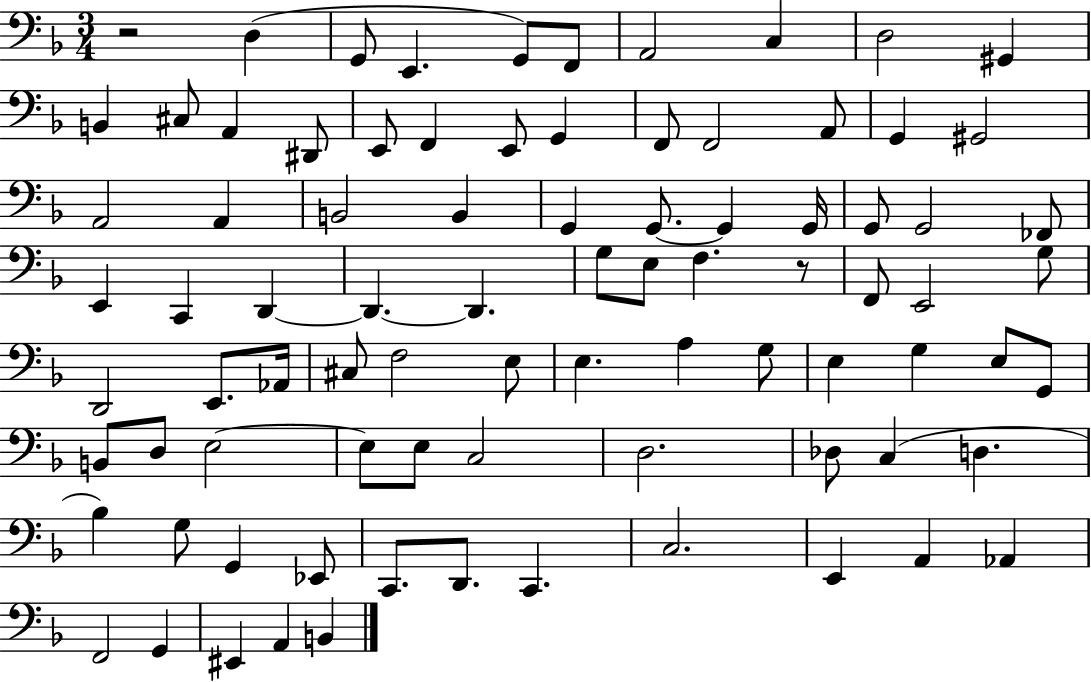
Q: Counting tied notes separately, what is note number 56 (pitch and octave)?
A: E3